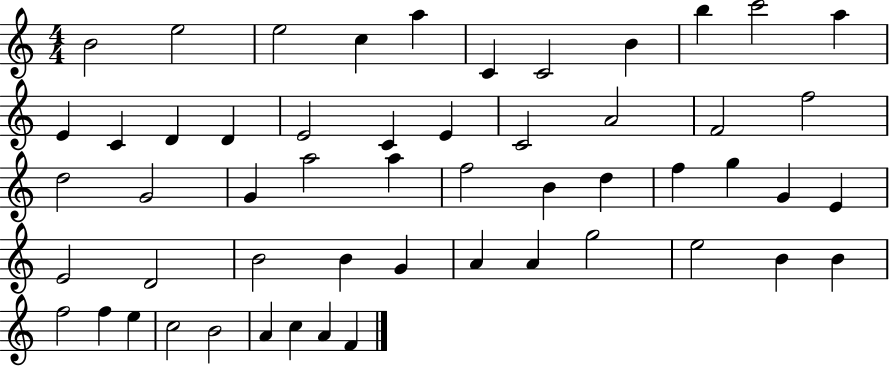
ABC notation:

X:1
T:
M:4/4
L:1/8
K:C
B4 e4 | e4 c2 a2 | C2 C4 B2 | b2 c'4 a2 |
E2 C2 D2 D2 | E4 C2 E2 | C4 A4 | F4 f4 |
d4 G4 | G2 a4 a2 | f4 B2 d2 | f2 g2 G2 E2 |
E4 D4 | B4 B2 G2 | A2 A2 g4 | e4 B2 B2 |
f4 f2 e2 | c4 B4 | A2 c2 A2 F2 |]